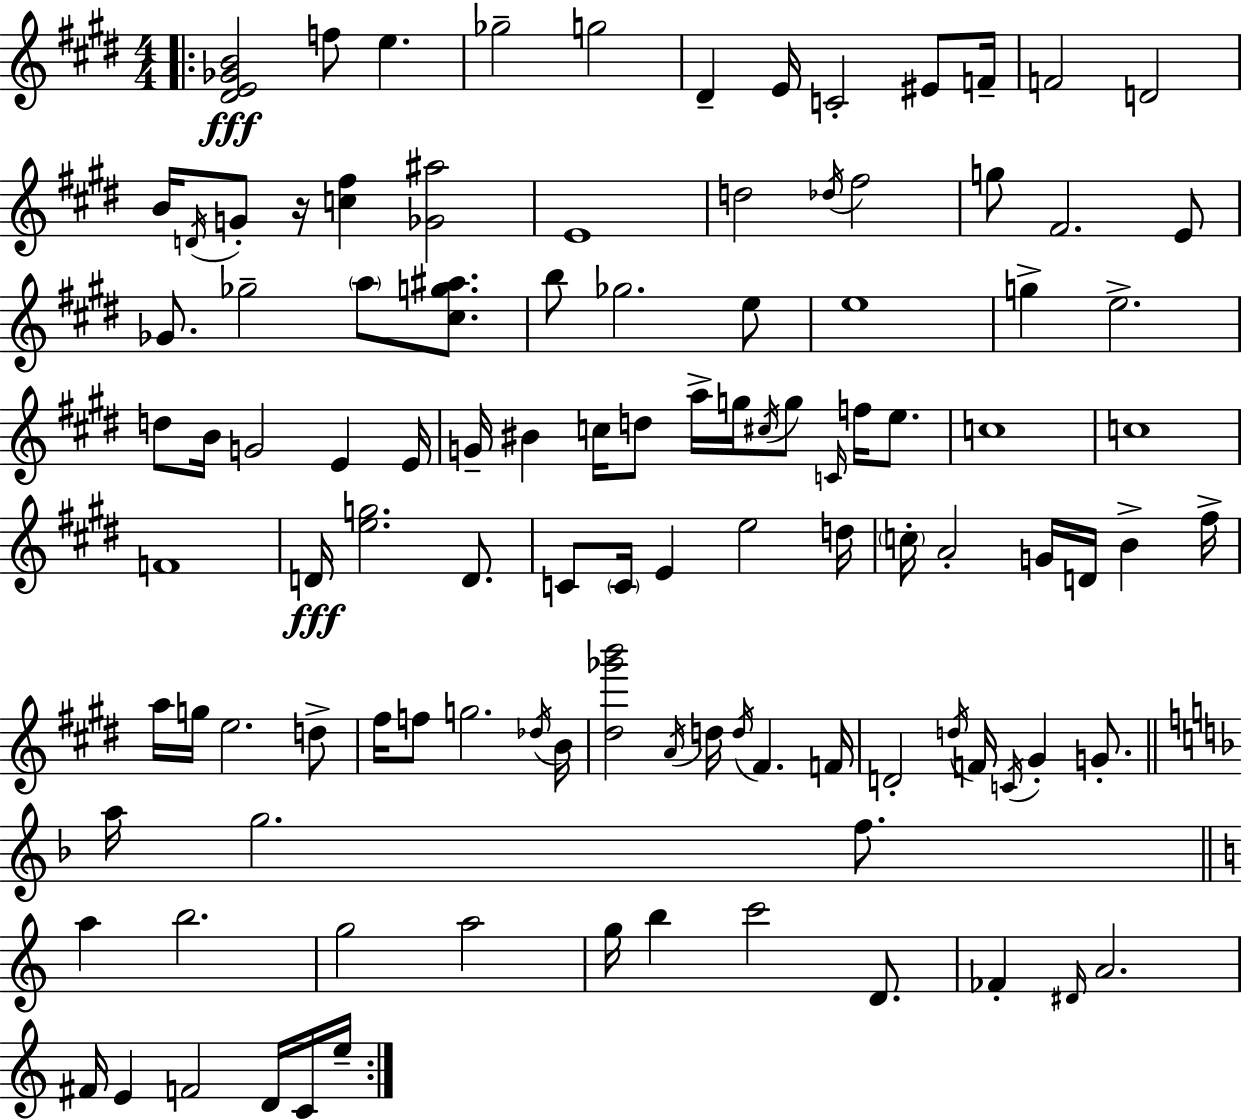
[D#4,E4,Gb4,B4]/h F5/e E5/q. Gb5/h G5/h D#4/q E4/s C4/h E#4/e F4/s F4/h D4/h B4/s {D4/s} G4/e R/s [C5,F#5]/q [Gb4,A#5]/h E4/w D5/h {Db5/s} F#5/h G5/e F#4/h. E4/e Gb4/e. Gb5/h A5/e [C#5,G5,A#5]/e. B5/e Gb5/h. E5/e E5/w G5/q E5/h. D5/e B4/s G4/h E4/q E4/s G4/s B#4/q C5/s D5/e A5/s G5/s {C#5/s} G5/e {C4/s} F5/s E5/e. C5/w C5/w F4/w D4/s [E5,G5]/h. D4/e. C4/e C4/s E4/q E5/h D5/s C5/s A4/h G4/s D4/s B4/q F#5/s A5/s G5/s E5/h. D5/e F#5/s F5/e G5/h. {Db5/s} B4/s [D#5,Gb6,B6]/h {A4/s} D5/s {D5/s} F#4/q. F4/s D4/h {D5/s} F4/s {C4/s} G#4/q G4/e. A5/s G5/h. F5/e. A5/q B5/h. G5/h A5/h G5/s B5/q C6/h D4/e. Fb4/q {D#4/s} A4/h. F#4/s E4/q F4/h D4/s C4/s E5/s